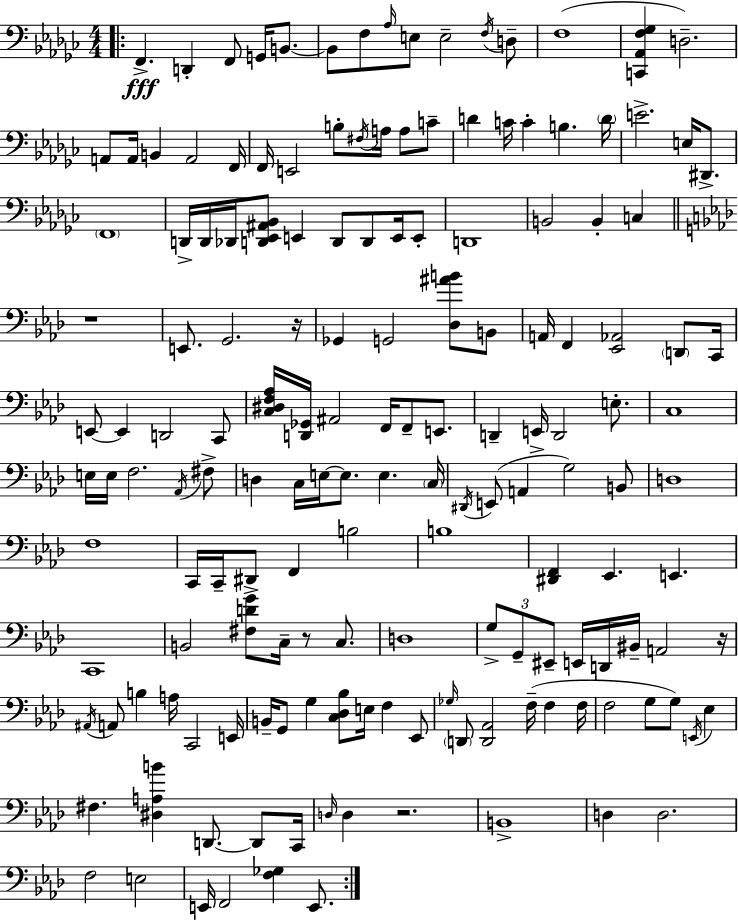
{
  \clef bass
  \numericTimeSignature
  \time 4/4
  \key ees \minor
  \repeat volta 2 { \bar ".|:" f,4.->\fff d,4-. f,8 g,16 b,8.~ | b,8 f8 \grace { aes16 } e8 e2-- \acciaccatura { f16 } d8-- | f1( | <c, aes, f ges>4 d2.--) | \break a,8 a,16 b,4 a,2 f,16 | f,16 e,2 b8-. \acciaccatura { fis16 } a16 a8 c'8-- | d'4 c'16 c'4-. b4. \parenthesize d'16 | e'2.-> e16 dis,8.-> | \break \parenthesize f,1 | d,16-> d,16 des,16 <d, ees, ais, bes,>8 e,4 d,8 d,8 e,16 e,8-. | d,1 | b,2 b,4-. c4 | \break \bar "||" \break \key aes \major r1 | e,8. g,2. r16 | ges,4 g,2 <des ais' b'>8 b,8 | a,16 f,4 <ees, aes,>2 \parenthesize d,8 c,16 | \break e,8~ e,4 d,2 c,8 | <c dis f aes>16 <d, ges,>16 ais,2 f,16 f,8-- e,8. | d,4-- e,16-> d,2 e8.-. | c1 | \break e16 e16 f2. \acciaccatura { aes,16 } fis8-> | d4 c16 e16~ e8. e4. \parenthesize c16 | \acciaccatura { dis,16 } e,8( a,4 g2) b,8 | d1 | \break f1 | c,16 c,16-- dis,8-> f,4 b2 | b1 | <dis, f,>4 ees,4. e,4. | \break c,1 | b,2 <fis d' g'>8 c16-- r8 c8. | d1 | \tuplet 3/2 { g8-> g,8-- eis,8-- } e,16 d,16 bis,16-- a,2 r16 | \break \acciaccatura { ais,16 } a,8 b4 a16 c,2 e,16 | b,16-- g,8 g4 <c des bes>8 e16 f4 ees,8 | \grace { ges16 } \parenthesize d,8 <d, aes,>2 f16--( f4 f16 | f2 g8 g8) \acciaccatura { e,16 } ees4 | \break fis4. <dis a b'>4 d,8.~ d,8 c,16 | \grace { d16 } d4 r2. | b,1-> | d4 d2. | \break f2 e2 | e,16 f,2 <f ges>4 e,8. | }
}